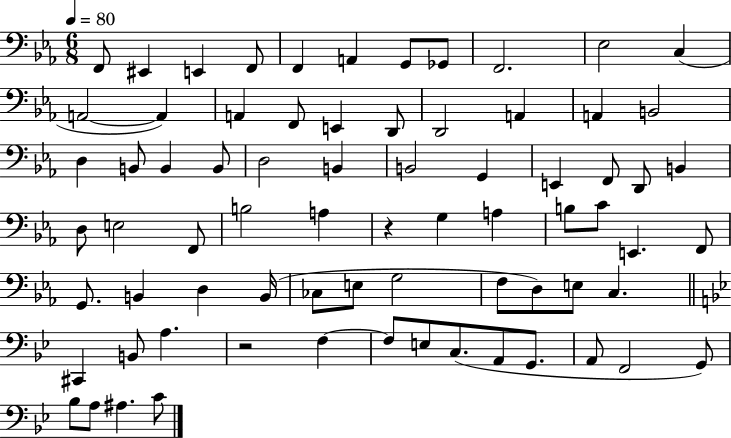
F2/e E#2/q E2/q F2/e F2/q A2/q G2/e Gb2/e F2/h. Eb3/h C3/q A2/h A2/q A2/q F2/e E2/q D2/e D2/h A2/q A2/q B2/h D3/q B2/e B2/q B2/e D3/h B2/q B2/h G2/q E2/q F2/e D2/e B2/q D3/e E3/h F2/e B3/h A3/q R/q G3/q A3/q B3/e C4/e E2/q. F2/e G2/e. B2/q D3/q B2/s Cb3/e E3/e G3/h F3/e D3/e E3/e C3/q. C#2/q B2/e A3/q. R/h F3/q F3/e E3/e C3/e. A2/e G2/e. A2/e F2/h G2/e Bb3/e A3/e A#3/q. C4/e